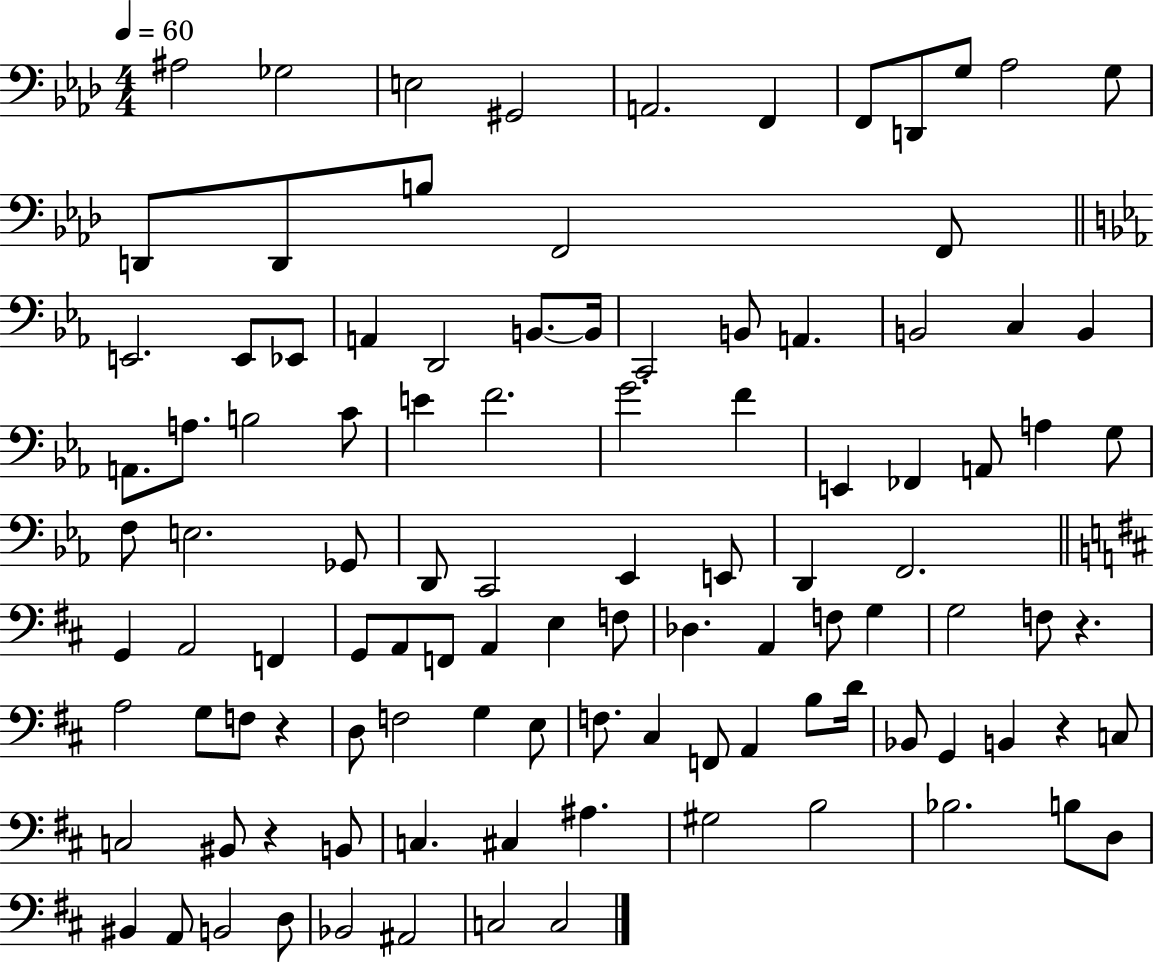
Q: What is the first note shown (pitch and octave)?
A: A#3